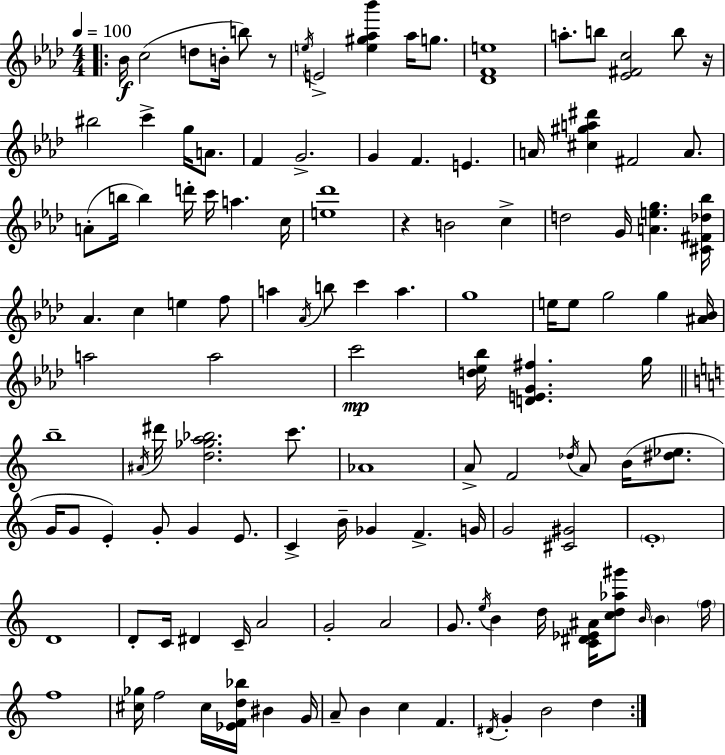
{
  \clef treble
  \numericTimeSignature
  \time 4/4
  \key f \minor
  \tempo 4 = 100
  \repeat volta 2 { \bar ".|:" bes'16\f c''2( d''8 b'16-. b''8) r8 | \acciaccatura { e''16 } e'2-> <e'' gis'' aes'' bes'''>4 aes''16 g''8. | <des' f' e''>1 | a''8.-. b''8 <ees' fis' c''>2 b''8 r16 | \break bis''2 c'''4-> g''16 a'8. | f'4 g'2.-> | g'4 f'4. e'4. | a'16 <cis'' gis'' a'' dis'''>4 fis'2 a'8. | \break a'8-.( b''16 b''4) d'''16-. c'''16 a''4. c''16 | <e'' des'''>1 | r4 b'2 c''4-> | d''2 g'16 <a' e'' g''>4. <cis' fis' des'' bes''>16 | \break aes'4. c''4 e''4 f''8 | a''4 \acciaccatura { aes'16 } b''8 c'''4 a''4. | g''1 | e''16 e''8 g''2 g''4 <ais' bes'>16 | \break a''2 a''2 | c'''2\mp <d'' ees'' bes''>16 <d' e' g' fis''>4. g''16 | \bar "||" \break \key c \major b''1-- | \acciaccatura { ais'16 } dis'''16 <d'' ges'' a'' bes''>2. c'''8. | aes'1 | a'8-> f'2 \acciaccatura { des''16 } a'8 b'16( <dis'' ees''>8. | \break g'16 g'8 e'4-.) g'8-. g'4 e'8. | c'4-> b'16-- ges'4 f'4.-> g'16 | g'2 <cis' gis'>2 | \parenthesize e'1-. | \break d'1 | d'8-. c'16 dis'4 c'16-- a'2 | g'2-. a'2 | g'8. \acciaccatura { e''16 } b'4 d''16 <c' dis' ees' ais'>16 <c'' d'' aes'' gis'''>8 \grace { b'16 } \parenthesize b'4 \parenthesize f''16 | \break f''1 | <cis'' ges''>16 f''2 cis''16 <ees' f' d'' bes''>16 bis'4 g'16 | a'8-- b'4 c''4 f'4. | \acciaccatura { dis'16 } g'4-. b'2 d''4 | \break }
}